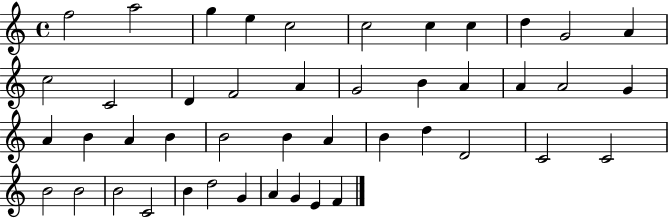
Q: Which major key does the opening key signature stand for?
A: C major